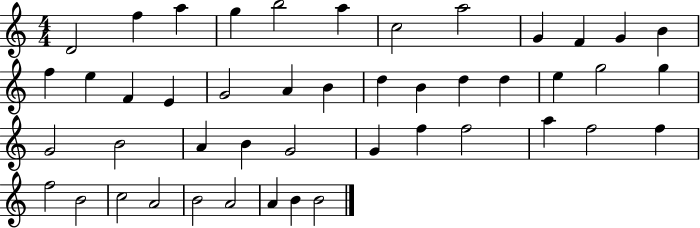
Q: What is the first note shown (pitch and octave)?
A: D4